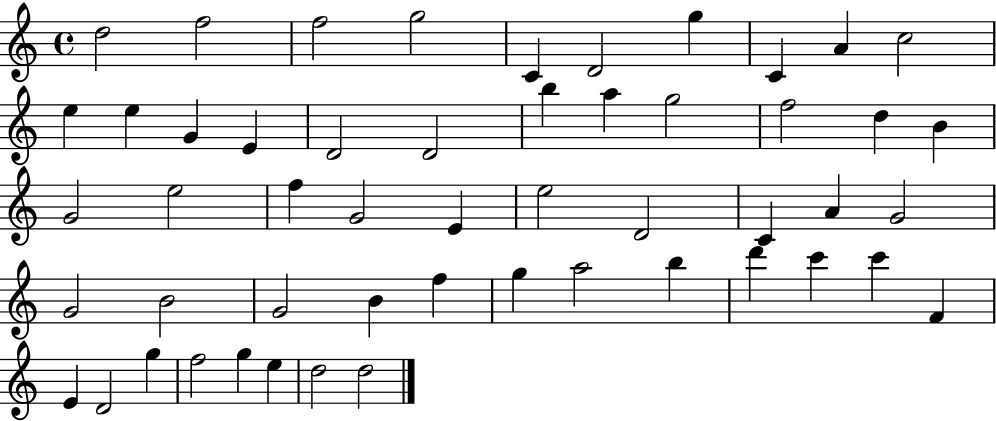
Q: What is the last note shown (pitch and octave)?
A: D5